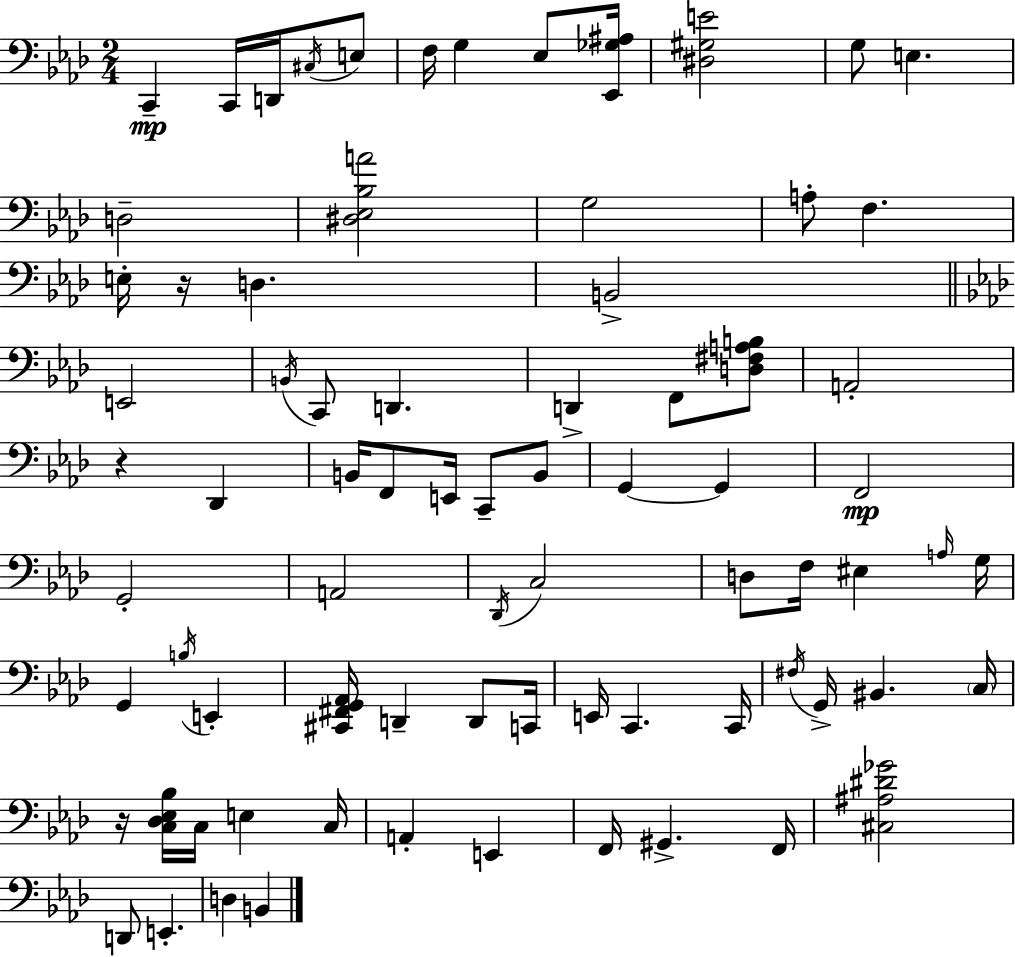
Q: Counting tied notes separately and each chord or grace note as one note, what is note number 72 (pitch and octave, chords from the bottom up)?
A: E2